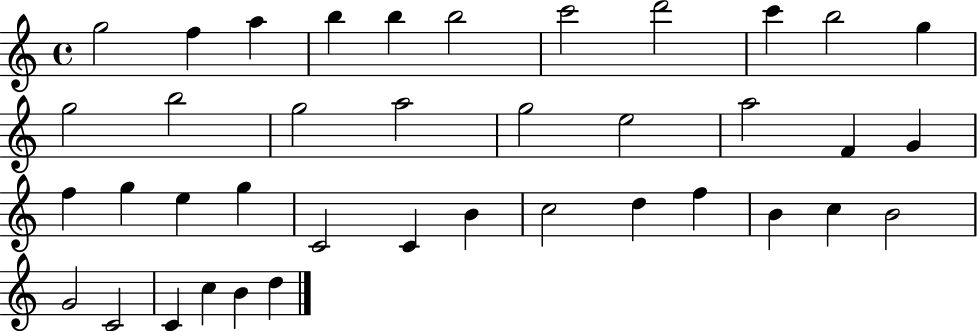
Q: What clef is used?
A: treble